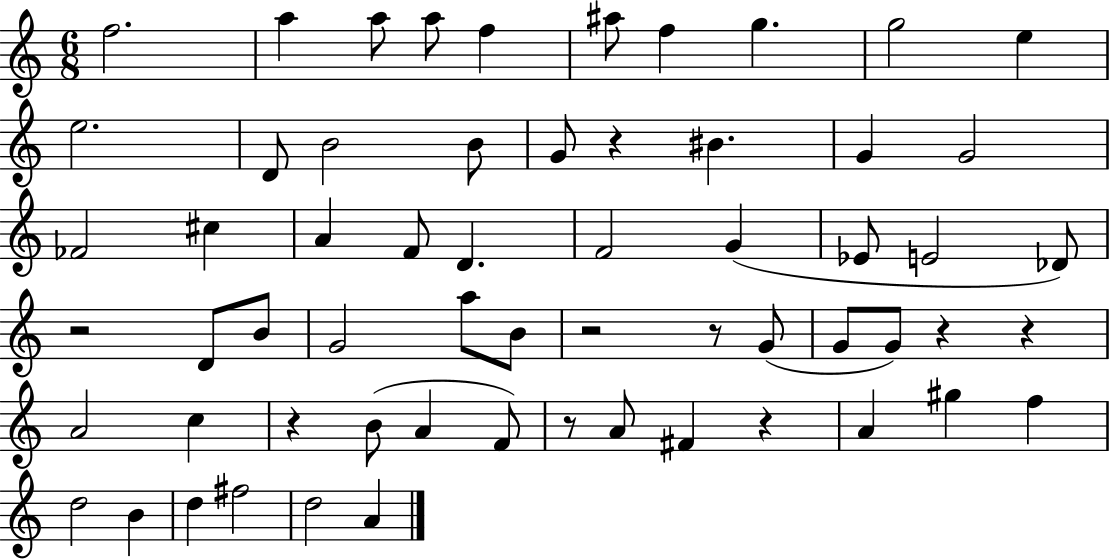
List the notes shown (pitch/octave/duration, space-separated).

F5/h. A5/q A5/e A5/e F5/q A#5/e F5/q G5/q. G5/h E5/q E5/h. D4/e B4/h B4/e G4/e R/q B#4/q. G4/q G4/h Fb4/h C#5/q A4/q F4/e D4/q. F4/h G4/q Eb4/e E4/h Db4/e R/h D4/e B4/e G4/h A5/e B4/e R/h R/e G4/e G4/e G4/e R/q R/q A4/h C5/q R/q B4/e A4/q F4/e R/e A4/e F#4/q R/q A4/q G#5/q F5/q D5/h B4/q D5/q F#5/h D5/h A4/q